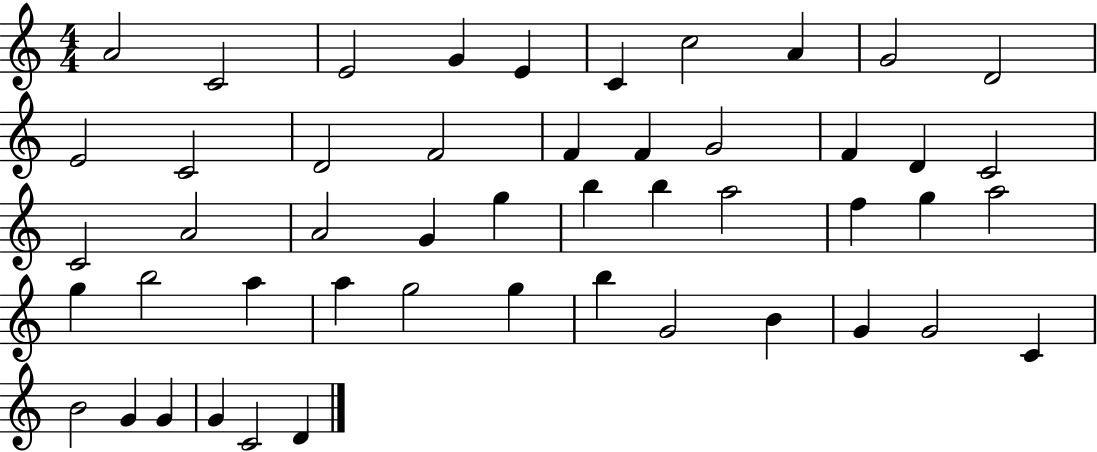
X:1
T:
M:4/4
L:1/8
K:C
A4 C4 | E4 G2 E2 | C2 c4 A2 | G4 D4 |
E4 C4 | D4 F4 | F2 F2 G4 | F2 D2 C4 |
C4 A4 | A4 G2 g2 | b2 b2 a4 | f2 g2 a4 |
g2 b4 a2 | a2 g4 g2 | b2 G4 B2 | G2 G4 C2 |
B4 G2 G2 | G2 C4 D2 |]